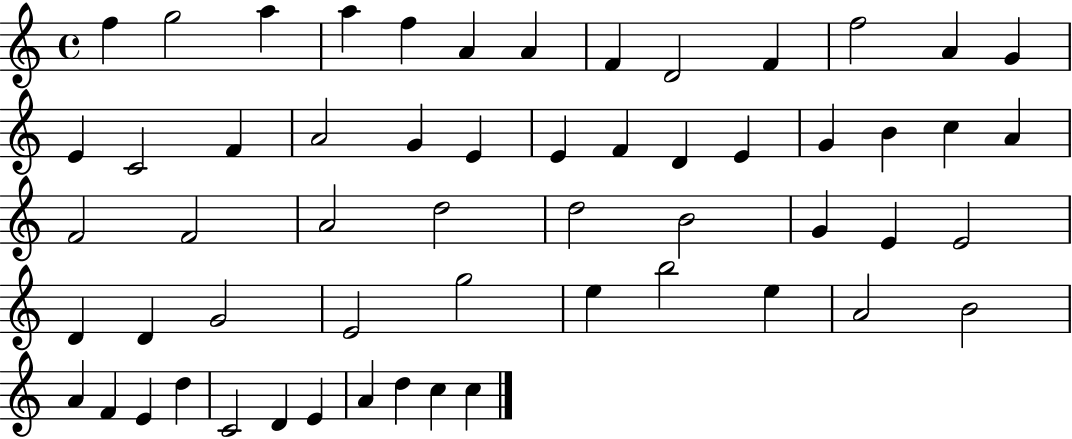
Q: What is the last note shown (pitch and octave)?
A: C5